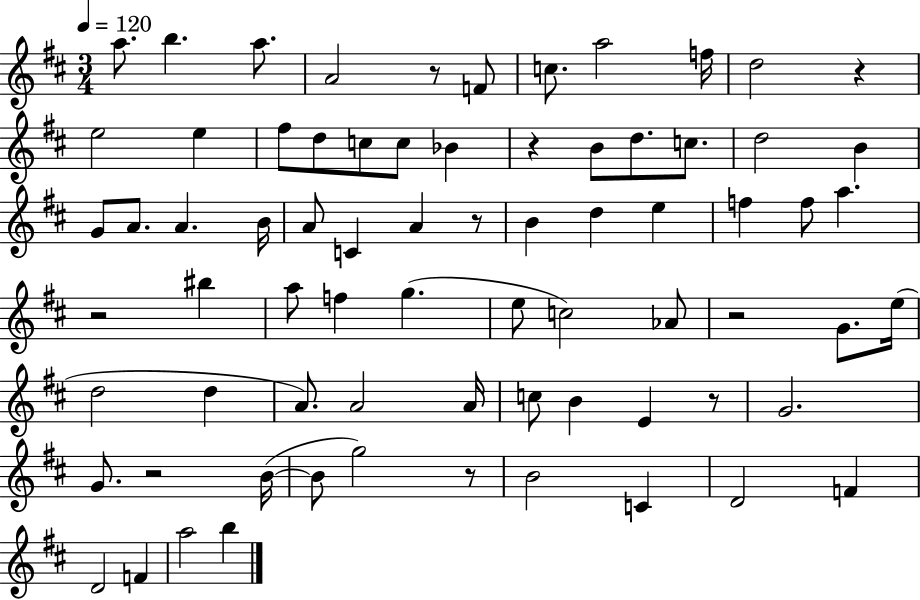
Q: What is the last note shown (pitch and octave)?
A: B5